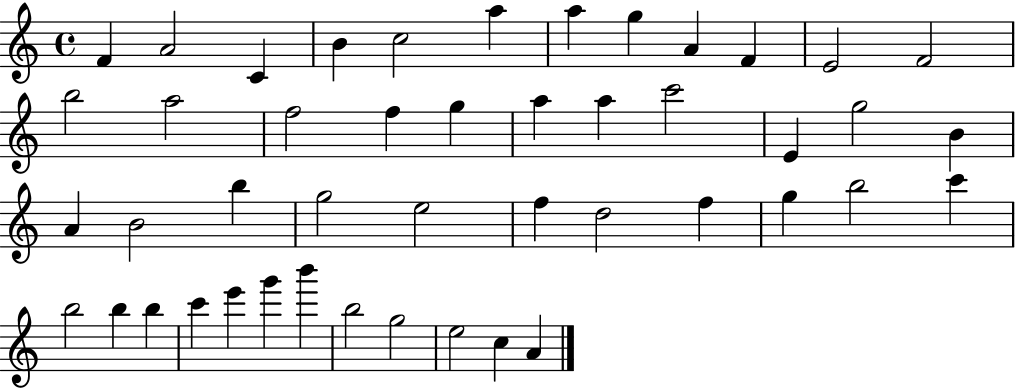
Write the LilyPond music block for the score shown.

{
  \clef treble
  \time 4/4
  \defaultTimeSignature
  \key c \major
  f'4 a'2 c'4 | b'4 c''2 a''4 | a''4 g''4 a'4 f'4 | e'2 f'2 | \break b''2 a''2 | f''2 f''4 g''4 | a''4 a''4 c'''2 | e'4 g''2 b'4 | \break a'4 b'2 b''4 | g''2 e''2 | f''4 d''2 f''4 | g''4 b''2 c'''4 | \break b''2 b''4 b''4 | c'''4 e'''4 g'''4 b'''4 | b''2 g''2 | e''2 c''4 a'4 | \break \bar "|."
}